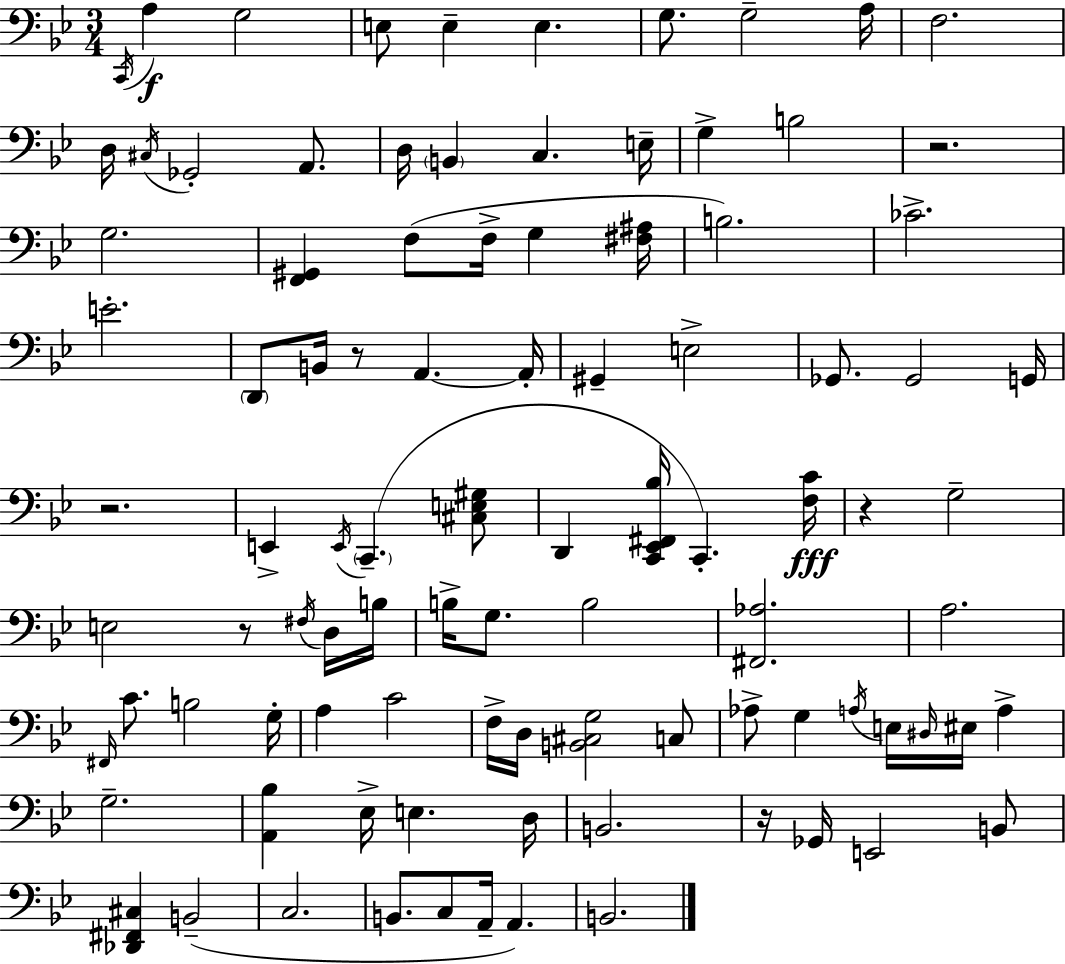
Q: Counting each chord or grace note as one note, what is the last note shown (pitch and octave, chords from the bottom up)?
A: B2